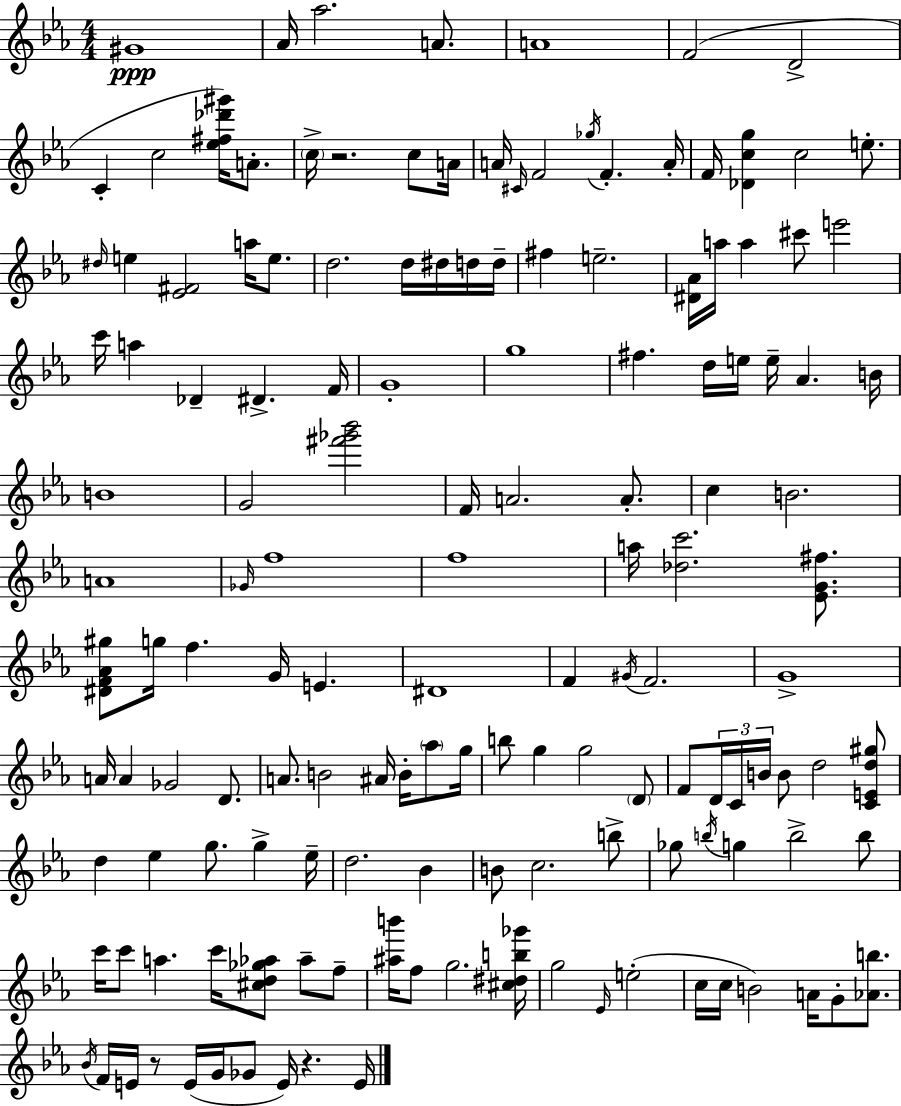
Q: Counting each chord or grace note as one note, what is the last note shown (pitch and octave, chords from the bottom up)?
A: E4